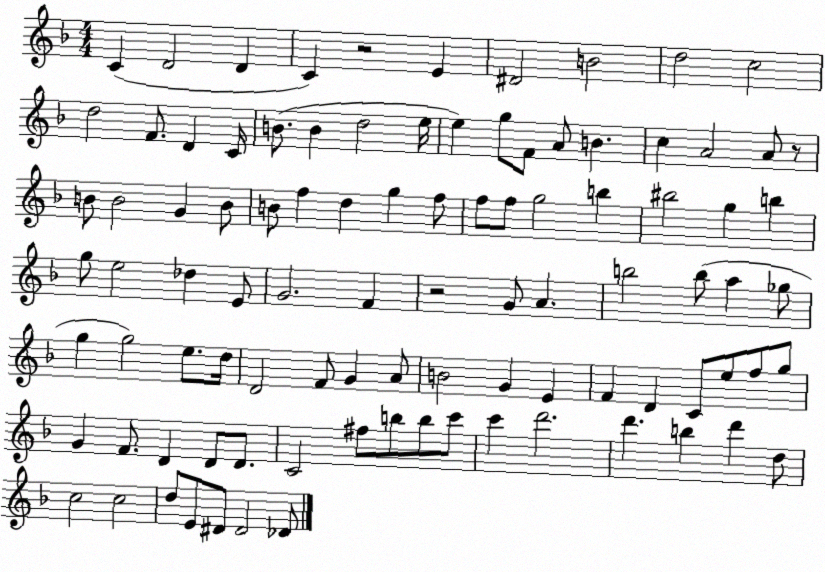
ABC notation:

X:1
T:
M:4/4
L:1/8
K:F
(C2 D4 D2 | C2) z4 E2 | ^D4 =B4 | d4 c4 |
d4 F3/2 D2 C/2 | (=B3/2 =B2 d4 e/2 | e2) g F A =B3 | c2 A4 A z |
=B =B4 G2 =B | =B f2 d2 g2 f | f f g4 =b2 | ^b4 g2 =b2 |
g e4 _d2 E | G6 F2 | z4 G A3 | =b4 (=b a2 _g |
g2 g4) e3/2 d/2 | D4 F G2 A | =B4 G2 E2 | F2 D2 C e f g |
G2 F3/2 D2 D D3/2 | C4 ^f =b =b c' | c'2 d'6 | d'3 =b2 d'2 d |
c4 c4 | d E ^D ^D4 _D |]